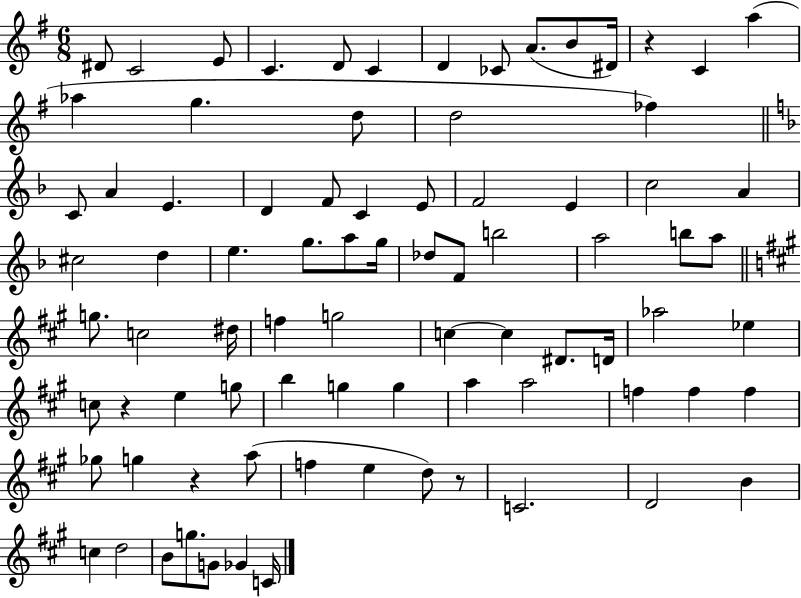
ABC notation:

X:1
T:
M:6/8
L:1/8
K:G
^D C4 E | C3 D C2 | D2 _C (A3/2 B ^D/2) | z2 C2 (a2 |
_a2 g3 d | d4 _f2) ||
K:Dm
C A2 E3 | D2 F C2 E | F4 E2 | c4 A2 |
^c4 d2 | e3 g3/2 a g/2 | _d F =b4 | a4 =b a ||
K:A
=g3/2 =c4 ^d/2 | =f2 =g4 | =c2- =c2 ^D3/2 =D/2 | _a4 _e2 |
=c z2 e2 =g | b2 =g2 =g2 | a2 a4 | =f2 =f2 =f2 |
_g =g2 z2 (a | =f2 e2 d) z | =C6 | D4 B2 |
=c2 d4 | B =g3/2 =G _G2 =C/2 |]